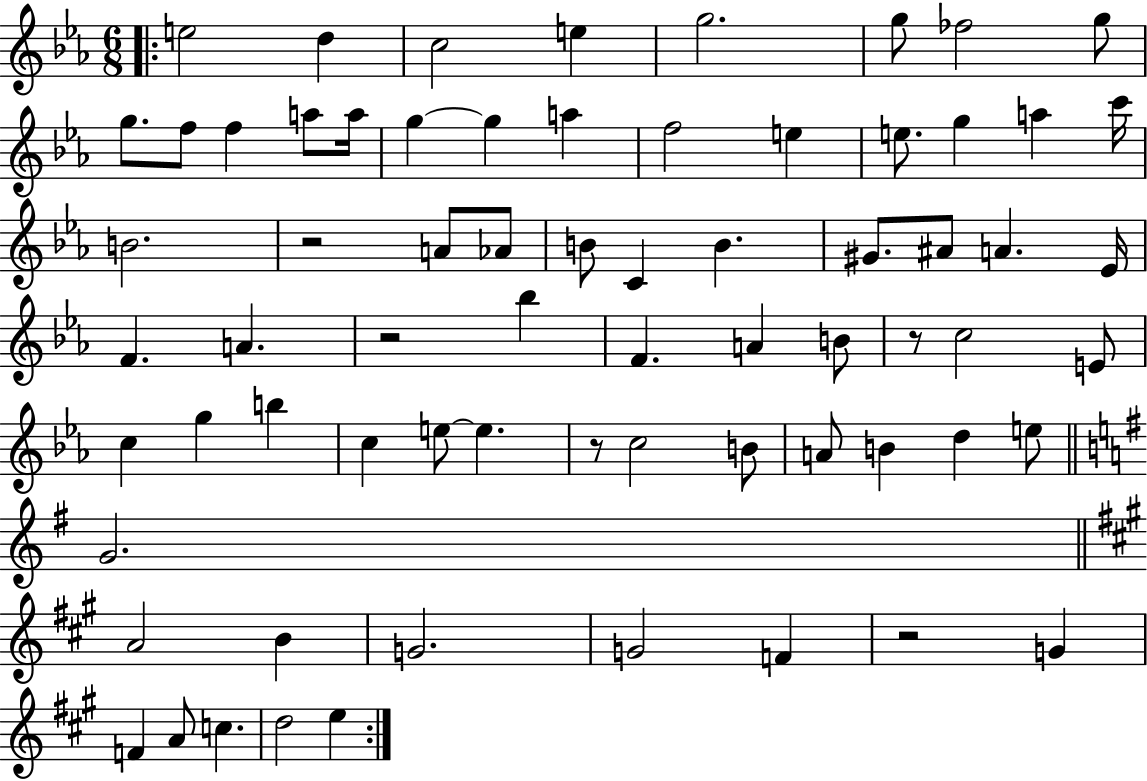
E5/h D5/q C5/h E5/q G5/h. G5/e Fb5/h G5/e G5/e. F5/e F5/q A5/e A5/s G5/q G5/q A5/q F5/h E5/q E5/e. G5/q A5/q C6/s B4/h. R/h A4/e Ab4/e B4/e C4/q B4/q. G#4/e. A#4/e A4/q. Eb4/s F4/q. A4/q. R/h Bb5/q F4/q. A4/q B4/e R/e C5/h E4/e C5/q G5/q B5/q C5/q E5/e E5/q. R/e C5/h B4/e A4/e B4/q D5/q E5/e G4/h. A4/h B4/q G4/h. G4/h F4/q R/h G4/q F4/q A4/e C5/q. D5/h E5/q